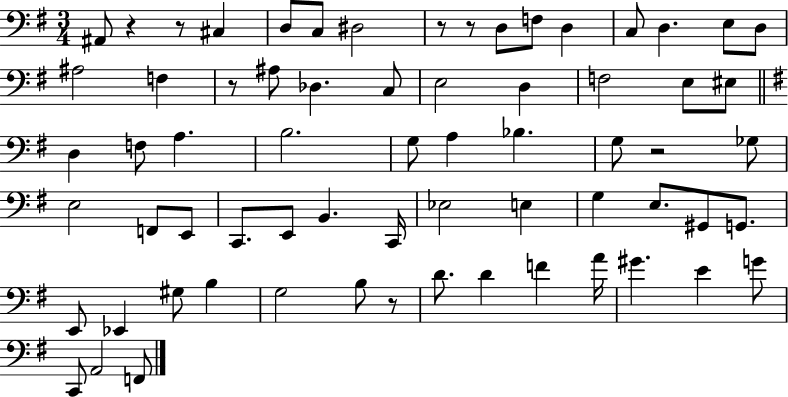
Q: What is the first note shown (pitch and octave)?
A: A#2